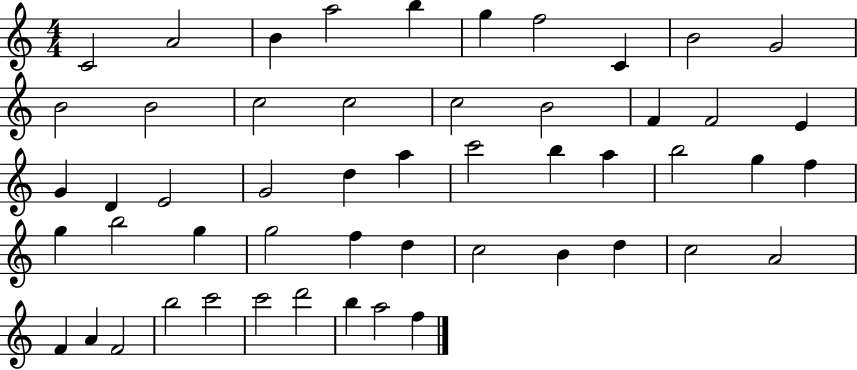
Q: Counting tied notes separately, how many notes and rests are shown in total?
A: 52